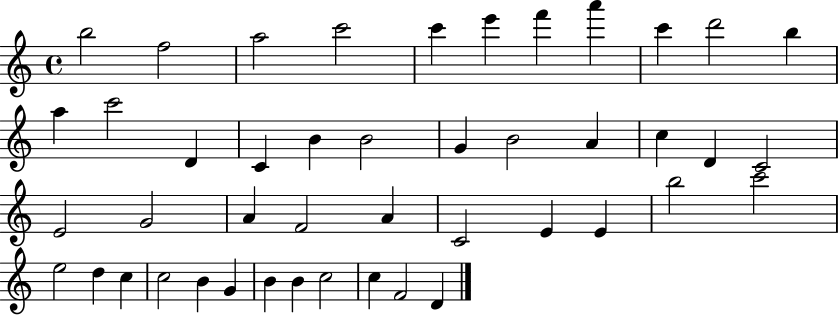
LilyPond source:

{
  \clef treble
  \time 4/4
  \defaultTimeSignature
  \key c \major
  b''2 f''2 | a''2 c'''2 | c'''4 e'''4 f'''4 a'''4 | c'''4 d'''2 b''4 | \break a''4 c'''2 d'4 | c'4 b'4 b'2 | g'4 b'2 a'4 | c''4 d'4 c'2 | \break e'2 g'2 | a'4 f'2 a'4 | c'2 e'4 e'4 | b''2 c'''2 | \break e''2 d''4 c''4 | c''2 b'4 g'4 | b'4 b'4 c''2 | c''4 f'2 d'4 | \break \bar "|."
}